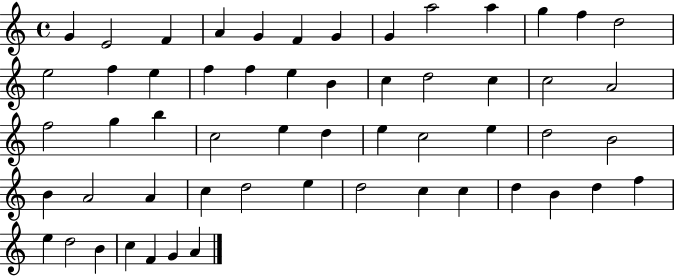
{
  \clef treble
  \time 4/4
  \defaultTimeSignature
  \key c \major
  g'4 e'2 f'4 | a'4 g'4 f'4 g'4 | g'4 a''2 a''4 | g''4 f''4 d''2 | \break e''2 f''4 e''4 | f''4 f''4 e''4 b'4 | c''4 d''2 c''4 | c''2 a'2 | \break f''2 g''4 b''4 | c''2 e''4 d''4 | e''4 c''2 e''4 | d''2 b'2 | \break b'4 a'2 a'4 | c''4 d''2 e''4 | d''2 c''4 c''4 | d''4 b'4 d''4 f''4 | \break e''4 d''2 b'4 | c''4 f'4 g'4 a'4 | \bar "|."
}